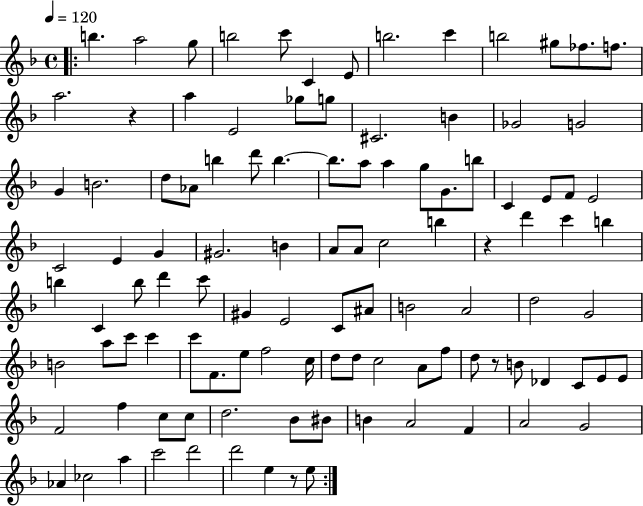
{
  \clef treble
  \time 4/4
  \defaultTimeSignature
  \key f \major
  \tempo 4 = 120
  \repeat volta 2 { \bar ".|:" b''4. a''2 g''8 | b''2 c'''8 c'4 e'8 | b''2. c'''4 | b''2 gis''8 fes''8. f''8. | \break a''2. r4 | a''4 e'2 ges''8 g''8 | cis'2. b'4 | ges'2 g'2 | \break g'4 b'2. | d''8 aes'8 b''4 d'''8 b''4.~ | b''8. a''8 a''4 g''8 g'8. b''8 | c'4 e'8 f'8 e'2 | \break c'2 e'4 g'4 | gis'2. b'4 | a'8 a'8 c''2 b''4 | r4 d'''4 c'''4 b''4 | \break b''4 c'4 b''8 d'''4 c'''8 | gis'4 e'2 c'8 ais'8 | b'2 a'2 | d''2 g'2 | \break b'2 a''8 c'''8 c'''4 | c'''8 f'8. e''8 f''2 c''16 | d''8 d''8 c''2 a'8 f''8 | d''8 r8 b'8 des'4 c'8 e'8 e'8 | \break f'2 f''4 c''8 c''8 | d''2. bes'8 bis'8 | b'4 a'2 f'4 | a'2 g'2 | \break aes'4 ces''2 a''4 | c'''2 d'''2 | d'''2 e''4 r8 e''8 | }
}